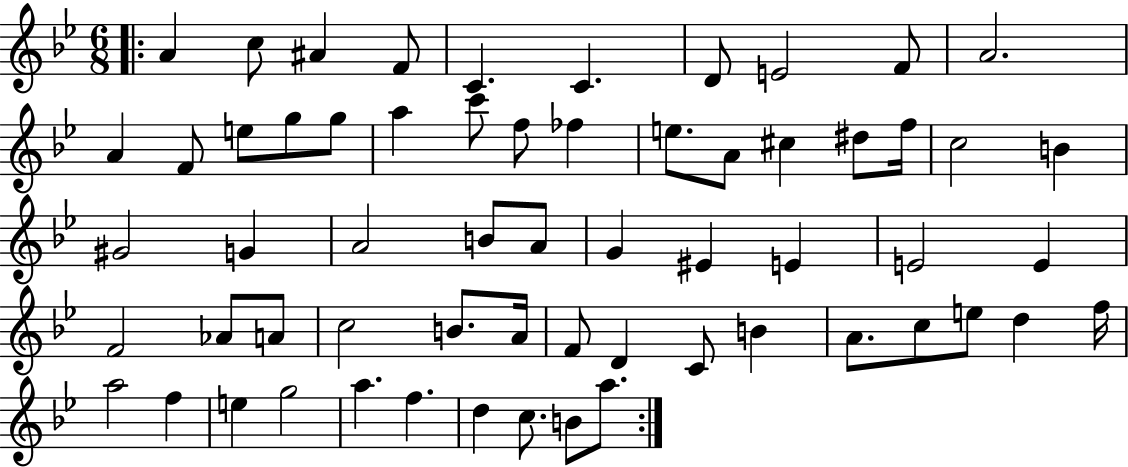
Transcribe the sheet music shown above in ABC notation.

X:1
T:
M:6/8
L:1/8
K:Bb
|: A2 c ^A2 F | C3 C3 | D =E4 F | A6 |
A2 F =e g g | a2 c' f _f2 | =e3/2 A ^c2 ^d f/2 | c4 =B2 |
^G4 =G2 | A4 =B A | G2 ^E2 =E2 | =E4 =E2 |
F4 _A =A | c4 =B3/2 A/2 | F D2 C =B2 | A3/2 c =e d2 f/2 |
a4 f2 | =e2 g4 | a3 f3 | d2 c3/2 =B a3/2 :|